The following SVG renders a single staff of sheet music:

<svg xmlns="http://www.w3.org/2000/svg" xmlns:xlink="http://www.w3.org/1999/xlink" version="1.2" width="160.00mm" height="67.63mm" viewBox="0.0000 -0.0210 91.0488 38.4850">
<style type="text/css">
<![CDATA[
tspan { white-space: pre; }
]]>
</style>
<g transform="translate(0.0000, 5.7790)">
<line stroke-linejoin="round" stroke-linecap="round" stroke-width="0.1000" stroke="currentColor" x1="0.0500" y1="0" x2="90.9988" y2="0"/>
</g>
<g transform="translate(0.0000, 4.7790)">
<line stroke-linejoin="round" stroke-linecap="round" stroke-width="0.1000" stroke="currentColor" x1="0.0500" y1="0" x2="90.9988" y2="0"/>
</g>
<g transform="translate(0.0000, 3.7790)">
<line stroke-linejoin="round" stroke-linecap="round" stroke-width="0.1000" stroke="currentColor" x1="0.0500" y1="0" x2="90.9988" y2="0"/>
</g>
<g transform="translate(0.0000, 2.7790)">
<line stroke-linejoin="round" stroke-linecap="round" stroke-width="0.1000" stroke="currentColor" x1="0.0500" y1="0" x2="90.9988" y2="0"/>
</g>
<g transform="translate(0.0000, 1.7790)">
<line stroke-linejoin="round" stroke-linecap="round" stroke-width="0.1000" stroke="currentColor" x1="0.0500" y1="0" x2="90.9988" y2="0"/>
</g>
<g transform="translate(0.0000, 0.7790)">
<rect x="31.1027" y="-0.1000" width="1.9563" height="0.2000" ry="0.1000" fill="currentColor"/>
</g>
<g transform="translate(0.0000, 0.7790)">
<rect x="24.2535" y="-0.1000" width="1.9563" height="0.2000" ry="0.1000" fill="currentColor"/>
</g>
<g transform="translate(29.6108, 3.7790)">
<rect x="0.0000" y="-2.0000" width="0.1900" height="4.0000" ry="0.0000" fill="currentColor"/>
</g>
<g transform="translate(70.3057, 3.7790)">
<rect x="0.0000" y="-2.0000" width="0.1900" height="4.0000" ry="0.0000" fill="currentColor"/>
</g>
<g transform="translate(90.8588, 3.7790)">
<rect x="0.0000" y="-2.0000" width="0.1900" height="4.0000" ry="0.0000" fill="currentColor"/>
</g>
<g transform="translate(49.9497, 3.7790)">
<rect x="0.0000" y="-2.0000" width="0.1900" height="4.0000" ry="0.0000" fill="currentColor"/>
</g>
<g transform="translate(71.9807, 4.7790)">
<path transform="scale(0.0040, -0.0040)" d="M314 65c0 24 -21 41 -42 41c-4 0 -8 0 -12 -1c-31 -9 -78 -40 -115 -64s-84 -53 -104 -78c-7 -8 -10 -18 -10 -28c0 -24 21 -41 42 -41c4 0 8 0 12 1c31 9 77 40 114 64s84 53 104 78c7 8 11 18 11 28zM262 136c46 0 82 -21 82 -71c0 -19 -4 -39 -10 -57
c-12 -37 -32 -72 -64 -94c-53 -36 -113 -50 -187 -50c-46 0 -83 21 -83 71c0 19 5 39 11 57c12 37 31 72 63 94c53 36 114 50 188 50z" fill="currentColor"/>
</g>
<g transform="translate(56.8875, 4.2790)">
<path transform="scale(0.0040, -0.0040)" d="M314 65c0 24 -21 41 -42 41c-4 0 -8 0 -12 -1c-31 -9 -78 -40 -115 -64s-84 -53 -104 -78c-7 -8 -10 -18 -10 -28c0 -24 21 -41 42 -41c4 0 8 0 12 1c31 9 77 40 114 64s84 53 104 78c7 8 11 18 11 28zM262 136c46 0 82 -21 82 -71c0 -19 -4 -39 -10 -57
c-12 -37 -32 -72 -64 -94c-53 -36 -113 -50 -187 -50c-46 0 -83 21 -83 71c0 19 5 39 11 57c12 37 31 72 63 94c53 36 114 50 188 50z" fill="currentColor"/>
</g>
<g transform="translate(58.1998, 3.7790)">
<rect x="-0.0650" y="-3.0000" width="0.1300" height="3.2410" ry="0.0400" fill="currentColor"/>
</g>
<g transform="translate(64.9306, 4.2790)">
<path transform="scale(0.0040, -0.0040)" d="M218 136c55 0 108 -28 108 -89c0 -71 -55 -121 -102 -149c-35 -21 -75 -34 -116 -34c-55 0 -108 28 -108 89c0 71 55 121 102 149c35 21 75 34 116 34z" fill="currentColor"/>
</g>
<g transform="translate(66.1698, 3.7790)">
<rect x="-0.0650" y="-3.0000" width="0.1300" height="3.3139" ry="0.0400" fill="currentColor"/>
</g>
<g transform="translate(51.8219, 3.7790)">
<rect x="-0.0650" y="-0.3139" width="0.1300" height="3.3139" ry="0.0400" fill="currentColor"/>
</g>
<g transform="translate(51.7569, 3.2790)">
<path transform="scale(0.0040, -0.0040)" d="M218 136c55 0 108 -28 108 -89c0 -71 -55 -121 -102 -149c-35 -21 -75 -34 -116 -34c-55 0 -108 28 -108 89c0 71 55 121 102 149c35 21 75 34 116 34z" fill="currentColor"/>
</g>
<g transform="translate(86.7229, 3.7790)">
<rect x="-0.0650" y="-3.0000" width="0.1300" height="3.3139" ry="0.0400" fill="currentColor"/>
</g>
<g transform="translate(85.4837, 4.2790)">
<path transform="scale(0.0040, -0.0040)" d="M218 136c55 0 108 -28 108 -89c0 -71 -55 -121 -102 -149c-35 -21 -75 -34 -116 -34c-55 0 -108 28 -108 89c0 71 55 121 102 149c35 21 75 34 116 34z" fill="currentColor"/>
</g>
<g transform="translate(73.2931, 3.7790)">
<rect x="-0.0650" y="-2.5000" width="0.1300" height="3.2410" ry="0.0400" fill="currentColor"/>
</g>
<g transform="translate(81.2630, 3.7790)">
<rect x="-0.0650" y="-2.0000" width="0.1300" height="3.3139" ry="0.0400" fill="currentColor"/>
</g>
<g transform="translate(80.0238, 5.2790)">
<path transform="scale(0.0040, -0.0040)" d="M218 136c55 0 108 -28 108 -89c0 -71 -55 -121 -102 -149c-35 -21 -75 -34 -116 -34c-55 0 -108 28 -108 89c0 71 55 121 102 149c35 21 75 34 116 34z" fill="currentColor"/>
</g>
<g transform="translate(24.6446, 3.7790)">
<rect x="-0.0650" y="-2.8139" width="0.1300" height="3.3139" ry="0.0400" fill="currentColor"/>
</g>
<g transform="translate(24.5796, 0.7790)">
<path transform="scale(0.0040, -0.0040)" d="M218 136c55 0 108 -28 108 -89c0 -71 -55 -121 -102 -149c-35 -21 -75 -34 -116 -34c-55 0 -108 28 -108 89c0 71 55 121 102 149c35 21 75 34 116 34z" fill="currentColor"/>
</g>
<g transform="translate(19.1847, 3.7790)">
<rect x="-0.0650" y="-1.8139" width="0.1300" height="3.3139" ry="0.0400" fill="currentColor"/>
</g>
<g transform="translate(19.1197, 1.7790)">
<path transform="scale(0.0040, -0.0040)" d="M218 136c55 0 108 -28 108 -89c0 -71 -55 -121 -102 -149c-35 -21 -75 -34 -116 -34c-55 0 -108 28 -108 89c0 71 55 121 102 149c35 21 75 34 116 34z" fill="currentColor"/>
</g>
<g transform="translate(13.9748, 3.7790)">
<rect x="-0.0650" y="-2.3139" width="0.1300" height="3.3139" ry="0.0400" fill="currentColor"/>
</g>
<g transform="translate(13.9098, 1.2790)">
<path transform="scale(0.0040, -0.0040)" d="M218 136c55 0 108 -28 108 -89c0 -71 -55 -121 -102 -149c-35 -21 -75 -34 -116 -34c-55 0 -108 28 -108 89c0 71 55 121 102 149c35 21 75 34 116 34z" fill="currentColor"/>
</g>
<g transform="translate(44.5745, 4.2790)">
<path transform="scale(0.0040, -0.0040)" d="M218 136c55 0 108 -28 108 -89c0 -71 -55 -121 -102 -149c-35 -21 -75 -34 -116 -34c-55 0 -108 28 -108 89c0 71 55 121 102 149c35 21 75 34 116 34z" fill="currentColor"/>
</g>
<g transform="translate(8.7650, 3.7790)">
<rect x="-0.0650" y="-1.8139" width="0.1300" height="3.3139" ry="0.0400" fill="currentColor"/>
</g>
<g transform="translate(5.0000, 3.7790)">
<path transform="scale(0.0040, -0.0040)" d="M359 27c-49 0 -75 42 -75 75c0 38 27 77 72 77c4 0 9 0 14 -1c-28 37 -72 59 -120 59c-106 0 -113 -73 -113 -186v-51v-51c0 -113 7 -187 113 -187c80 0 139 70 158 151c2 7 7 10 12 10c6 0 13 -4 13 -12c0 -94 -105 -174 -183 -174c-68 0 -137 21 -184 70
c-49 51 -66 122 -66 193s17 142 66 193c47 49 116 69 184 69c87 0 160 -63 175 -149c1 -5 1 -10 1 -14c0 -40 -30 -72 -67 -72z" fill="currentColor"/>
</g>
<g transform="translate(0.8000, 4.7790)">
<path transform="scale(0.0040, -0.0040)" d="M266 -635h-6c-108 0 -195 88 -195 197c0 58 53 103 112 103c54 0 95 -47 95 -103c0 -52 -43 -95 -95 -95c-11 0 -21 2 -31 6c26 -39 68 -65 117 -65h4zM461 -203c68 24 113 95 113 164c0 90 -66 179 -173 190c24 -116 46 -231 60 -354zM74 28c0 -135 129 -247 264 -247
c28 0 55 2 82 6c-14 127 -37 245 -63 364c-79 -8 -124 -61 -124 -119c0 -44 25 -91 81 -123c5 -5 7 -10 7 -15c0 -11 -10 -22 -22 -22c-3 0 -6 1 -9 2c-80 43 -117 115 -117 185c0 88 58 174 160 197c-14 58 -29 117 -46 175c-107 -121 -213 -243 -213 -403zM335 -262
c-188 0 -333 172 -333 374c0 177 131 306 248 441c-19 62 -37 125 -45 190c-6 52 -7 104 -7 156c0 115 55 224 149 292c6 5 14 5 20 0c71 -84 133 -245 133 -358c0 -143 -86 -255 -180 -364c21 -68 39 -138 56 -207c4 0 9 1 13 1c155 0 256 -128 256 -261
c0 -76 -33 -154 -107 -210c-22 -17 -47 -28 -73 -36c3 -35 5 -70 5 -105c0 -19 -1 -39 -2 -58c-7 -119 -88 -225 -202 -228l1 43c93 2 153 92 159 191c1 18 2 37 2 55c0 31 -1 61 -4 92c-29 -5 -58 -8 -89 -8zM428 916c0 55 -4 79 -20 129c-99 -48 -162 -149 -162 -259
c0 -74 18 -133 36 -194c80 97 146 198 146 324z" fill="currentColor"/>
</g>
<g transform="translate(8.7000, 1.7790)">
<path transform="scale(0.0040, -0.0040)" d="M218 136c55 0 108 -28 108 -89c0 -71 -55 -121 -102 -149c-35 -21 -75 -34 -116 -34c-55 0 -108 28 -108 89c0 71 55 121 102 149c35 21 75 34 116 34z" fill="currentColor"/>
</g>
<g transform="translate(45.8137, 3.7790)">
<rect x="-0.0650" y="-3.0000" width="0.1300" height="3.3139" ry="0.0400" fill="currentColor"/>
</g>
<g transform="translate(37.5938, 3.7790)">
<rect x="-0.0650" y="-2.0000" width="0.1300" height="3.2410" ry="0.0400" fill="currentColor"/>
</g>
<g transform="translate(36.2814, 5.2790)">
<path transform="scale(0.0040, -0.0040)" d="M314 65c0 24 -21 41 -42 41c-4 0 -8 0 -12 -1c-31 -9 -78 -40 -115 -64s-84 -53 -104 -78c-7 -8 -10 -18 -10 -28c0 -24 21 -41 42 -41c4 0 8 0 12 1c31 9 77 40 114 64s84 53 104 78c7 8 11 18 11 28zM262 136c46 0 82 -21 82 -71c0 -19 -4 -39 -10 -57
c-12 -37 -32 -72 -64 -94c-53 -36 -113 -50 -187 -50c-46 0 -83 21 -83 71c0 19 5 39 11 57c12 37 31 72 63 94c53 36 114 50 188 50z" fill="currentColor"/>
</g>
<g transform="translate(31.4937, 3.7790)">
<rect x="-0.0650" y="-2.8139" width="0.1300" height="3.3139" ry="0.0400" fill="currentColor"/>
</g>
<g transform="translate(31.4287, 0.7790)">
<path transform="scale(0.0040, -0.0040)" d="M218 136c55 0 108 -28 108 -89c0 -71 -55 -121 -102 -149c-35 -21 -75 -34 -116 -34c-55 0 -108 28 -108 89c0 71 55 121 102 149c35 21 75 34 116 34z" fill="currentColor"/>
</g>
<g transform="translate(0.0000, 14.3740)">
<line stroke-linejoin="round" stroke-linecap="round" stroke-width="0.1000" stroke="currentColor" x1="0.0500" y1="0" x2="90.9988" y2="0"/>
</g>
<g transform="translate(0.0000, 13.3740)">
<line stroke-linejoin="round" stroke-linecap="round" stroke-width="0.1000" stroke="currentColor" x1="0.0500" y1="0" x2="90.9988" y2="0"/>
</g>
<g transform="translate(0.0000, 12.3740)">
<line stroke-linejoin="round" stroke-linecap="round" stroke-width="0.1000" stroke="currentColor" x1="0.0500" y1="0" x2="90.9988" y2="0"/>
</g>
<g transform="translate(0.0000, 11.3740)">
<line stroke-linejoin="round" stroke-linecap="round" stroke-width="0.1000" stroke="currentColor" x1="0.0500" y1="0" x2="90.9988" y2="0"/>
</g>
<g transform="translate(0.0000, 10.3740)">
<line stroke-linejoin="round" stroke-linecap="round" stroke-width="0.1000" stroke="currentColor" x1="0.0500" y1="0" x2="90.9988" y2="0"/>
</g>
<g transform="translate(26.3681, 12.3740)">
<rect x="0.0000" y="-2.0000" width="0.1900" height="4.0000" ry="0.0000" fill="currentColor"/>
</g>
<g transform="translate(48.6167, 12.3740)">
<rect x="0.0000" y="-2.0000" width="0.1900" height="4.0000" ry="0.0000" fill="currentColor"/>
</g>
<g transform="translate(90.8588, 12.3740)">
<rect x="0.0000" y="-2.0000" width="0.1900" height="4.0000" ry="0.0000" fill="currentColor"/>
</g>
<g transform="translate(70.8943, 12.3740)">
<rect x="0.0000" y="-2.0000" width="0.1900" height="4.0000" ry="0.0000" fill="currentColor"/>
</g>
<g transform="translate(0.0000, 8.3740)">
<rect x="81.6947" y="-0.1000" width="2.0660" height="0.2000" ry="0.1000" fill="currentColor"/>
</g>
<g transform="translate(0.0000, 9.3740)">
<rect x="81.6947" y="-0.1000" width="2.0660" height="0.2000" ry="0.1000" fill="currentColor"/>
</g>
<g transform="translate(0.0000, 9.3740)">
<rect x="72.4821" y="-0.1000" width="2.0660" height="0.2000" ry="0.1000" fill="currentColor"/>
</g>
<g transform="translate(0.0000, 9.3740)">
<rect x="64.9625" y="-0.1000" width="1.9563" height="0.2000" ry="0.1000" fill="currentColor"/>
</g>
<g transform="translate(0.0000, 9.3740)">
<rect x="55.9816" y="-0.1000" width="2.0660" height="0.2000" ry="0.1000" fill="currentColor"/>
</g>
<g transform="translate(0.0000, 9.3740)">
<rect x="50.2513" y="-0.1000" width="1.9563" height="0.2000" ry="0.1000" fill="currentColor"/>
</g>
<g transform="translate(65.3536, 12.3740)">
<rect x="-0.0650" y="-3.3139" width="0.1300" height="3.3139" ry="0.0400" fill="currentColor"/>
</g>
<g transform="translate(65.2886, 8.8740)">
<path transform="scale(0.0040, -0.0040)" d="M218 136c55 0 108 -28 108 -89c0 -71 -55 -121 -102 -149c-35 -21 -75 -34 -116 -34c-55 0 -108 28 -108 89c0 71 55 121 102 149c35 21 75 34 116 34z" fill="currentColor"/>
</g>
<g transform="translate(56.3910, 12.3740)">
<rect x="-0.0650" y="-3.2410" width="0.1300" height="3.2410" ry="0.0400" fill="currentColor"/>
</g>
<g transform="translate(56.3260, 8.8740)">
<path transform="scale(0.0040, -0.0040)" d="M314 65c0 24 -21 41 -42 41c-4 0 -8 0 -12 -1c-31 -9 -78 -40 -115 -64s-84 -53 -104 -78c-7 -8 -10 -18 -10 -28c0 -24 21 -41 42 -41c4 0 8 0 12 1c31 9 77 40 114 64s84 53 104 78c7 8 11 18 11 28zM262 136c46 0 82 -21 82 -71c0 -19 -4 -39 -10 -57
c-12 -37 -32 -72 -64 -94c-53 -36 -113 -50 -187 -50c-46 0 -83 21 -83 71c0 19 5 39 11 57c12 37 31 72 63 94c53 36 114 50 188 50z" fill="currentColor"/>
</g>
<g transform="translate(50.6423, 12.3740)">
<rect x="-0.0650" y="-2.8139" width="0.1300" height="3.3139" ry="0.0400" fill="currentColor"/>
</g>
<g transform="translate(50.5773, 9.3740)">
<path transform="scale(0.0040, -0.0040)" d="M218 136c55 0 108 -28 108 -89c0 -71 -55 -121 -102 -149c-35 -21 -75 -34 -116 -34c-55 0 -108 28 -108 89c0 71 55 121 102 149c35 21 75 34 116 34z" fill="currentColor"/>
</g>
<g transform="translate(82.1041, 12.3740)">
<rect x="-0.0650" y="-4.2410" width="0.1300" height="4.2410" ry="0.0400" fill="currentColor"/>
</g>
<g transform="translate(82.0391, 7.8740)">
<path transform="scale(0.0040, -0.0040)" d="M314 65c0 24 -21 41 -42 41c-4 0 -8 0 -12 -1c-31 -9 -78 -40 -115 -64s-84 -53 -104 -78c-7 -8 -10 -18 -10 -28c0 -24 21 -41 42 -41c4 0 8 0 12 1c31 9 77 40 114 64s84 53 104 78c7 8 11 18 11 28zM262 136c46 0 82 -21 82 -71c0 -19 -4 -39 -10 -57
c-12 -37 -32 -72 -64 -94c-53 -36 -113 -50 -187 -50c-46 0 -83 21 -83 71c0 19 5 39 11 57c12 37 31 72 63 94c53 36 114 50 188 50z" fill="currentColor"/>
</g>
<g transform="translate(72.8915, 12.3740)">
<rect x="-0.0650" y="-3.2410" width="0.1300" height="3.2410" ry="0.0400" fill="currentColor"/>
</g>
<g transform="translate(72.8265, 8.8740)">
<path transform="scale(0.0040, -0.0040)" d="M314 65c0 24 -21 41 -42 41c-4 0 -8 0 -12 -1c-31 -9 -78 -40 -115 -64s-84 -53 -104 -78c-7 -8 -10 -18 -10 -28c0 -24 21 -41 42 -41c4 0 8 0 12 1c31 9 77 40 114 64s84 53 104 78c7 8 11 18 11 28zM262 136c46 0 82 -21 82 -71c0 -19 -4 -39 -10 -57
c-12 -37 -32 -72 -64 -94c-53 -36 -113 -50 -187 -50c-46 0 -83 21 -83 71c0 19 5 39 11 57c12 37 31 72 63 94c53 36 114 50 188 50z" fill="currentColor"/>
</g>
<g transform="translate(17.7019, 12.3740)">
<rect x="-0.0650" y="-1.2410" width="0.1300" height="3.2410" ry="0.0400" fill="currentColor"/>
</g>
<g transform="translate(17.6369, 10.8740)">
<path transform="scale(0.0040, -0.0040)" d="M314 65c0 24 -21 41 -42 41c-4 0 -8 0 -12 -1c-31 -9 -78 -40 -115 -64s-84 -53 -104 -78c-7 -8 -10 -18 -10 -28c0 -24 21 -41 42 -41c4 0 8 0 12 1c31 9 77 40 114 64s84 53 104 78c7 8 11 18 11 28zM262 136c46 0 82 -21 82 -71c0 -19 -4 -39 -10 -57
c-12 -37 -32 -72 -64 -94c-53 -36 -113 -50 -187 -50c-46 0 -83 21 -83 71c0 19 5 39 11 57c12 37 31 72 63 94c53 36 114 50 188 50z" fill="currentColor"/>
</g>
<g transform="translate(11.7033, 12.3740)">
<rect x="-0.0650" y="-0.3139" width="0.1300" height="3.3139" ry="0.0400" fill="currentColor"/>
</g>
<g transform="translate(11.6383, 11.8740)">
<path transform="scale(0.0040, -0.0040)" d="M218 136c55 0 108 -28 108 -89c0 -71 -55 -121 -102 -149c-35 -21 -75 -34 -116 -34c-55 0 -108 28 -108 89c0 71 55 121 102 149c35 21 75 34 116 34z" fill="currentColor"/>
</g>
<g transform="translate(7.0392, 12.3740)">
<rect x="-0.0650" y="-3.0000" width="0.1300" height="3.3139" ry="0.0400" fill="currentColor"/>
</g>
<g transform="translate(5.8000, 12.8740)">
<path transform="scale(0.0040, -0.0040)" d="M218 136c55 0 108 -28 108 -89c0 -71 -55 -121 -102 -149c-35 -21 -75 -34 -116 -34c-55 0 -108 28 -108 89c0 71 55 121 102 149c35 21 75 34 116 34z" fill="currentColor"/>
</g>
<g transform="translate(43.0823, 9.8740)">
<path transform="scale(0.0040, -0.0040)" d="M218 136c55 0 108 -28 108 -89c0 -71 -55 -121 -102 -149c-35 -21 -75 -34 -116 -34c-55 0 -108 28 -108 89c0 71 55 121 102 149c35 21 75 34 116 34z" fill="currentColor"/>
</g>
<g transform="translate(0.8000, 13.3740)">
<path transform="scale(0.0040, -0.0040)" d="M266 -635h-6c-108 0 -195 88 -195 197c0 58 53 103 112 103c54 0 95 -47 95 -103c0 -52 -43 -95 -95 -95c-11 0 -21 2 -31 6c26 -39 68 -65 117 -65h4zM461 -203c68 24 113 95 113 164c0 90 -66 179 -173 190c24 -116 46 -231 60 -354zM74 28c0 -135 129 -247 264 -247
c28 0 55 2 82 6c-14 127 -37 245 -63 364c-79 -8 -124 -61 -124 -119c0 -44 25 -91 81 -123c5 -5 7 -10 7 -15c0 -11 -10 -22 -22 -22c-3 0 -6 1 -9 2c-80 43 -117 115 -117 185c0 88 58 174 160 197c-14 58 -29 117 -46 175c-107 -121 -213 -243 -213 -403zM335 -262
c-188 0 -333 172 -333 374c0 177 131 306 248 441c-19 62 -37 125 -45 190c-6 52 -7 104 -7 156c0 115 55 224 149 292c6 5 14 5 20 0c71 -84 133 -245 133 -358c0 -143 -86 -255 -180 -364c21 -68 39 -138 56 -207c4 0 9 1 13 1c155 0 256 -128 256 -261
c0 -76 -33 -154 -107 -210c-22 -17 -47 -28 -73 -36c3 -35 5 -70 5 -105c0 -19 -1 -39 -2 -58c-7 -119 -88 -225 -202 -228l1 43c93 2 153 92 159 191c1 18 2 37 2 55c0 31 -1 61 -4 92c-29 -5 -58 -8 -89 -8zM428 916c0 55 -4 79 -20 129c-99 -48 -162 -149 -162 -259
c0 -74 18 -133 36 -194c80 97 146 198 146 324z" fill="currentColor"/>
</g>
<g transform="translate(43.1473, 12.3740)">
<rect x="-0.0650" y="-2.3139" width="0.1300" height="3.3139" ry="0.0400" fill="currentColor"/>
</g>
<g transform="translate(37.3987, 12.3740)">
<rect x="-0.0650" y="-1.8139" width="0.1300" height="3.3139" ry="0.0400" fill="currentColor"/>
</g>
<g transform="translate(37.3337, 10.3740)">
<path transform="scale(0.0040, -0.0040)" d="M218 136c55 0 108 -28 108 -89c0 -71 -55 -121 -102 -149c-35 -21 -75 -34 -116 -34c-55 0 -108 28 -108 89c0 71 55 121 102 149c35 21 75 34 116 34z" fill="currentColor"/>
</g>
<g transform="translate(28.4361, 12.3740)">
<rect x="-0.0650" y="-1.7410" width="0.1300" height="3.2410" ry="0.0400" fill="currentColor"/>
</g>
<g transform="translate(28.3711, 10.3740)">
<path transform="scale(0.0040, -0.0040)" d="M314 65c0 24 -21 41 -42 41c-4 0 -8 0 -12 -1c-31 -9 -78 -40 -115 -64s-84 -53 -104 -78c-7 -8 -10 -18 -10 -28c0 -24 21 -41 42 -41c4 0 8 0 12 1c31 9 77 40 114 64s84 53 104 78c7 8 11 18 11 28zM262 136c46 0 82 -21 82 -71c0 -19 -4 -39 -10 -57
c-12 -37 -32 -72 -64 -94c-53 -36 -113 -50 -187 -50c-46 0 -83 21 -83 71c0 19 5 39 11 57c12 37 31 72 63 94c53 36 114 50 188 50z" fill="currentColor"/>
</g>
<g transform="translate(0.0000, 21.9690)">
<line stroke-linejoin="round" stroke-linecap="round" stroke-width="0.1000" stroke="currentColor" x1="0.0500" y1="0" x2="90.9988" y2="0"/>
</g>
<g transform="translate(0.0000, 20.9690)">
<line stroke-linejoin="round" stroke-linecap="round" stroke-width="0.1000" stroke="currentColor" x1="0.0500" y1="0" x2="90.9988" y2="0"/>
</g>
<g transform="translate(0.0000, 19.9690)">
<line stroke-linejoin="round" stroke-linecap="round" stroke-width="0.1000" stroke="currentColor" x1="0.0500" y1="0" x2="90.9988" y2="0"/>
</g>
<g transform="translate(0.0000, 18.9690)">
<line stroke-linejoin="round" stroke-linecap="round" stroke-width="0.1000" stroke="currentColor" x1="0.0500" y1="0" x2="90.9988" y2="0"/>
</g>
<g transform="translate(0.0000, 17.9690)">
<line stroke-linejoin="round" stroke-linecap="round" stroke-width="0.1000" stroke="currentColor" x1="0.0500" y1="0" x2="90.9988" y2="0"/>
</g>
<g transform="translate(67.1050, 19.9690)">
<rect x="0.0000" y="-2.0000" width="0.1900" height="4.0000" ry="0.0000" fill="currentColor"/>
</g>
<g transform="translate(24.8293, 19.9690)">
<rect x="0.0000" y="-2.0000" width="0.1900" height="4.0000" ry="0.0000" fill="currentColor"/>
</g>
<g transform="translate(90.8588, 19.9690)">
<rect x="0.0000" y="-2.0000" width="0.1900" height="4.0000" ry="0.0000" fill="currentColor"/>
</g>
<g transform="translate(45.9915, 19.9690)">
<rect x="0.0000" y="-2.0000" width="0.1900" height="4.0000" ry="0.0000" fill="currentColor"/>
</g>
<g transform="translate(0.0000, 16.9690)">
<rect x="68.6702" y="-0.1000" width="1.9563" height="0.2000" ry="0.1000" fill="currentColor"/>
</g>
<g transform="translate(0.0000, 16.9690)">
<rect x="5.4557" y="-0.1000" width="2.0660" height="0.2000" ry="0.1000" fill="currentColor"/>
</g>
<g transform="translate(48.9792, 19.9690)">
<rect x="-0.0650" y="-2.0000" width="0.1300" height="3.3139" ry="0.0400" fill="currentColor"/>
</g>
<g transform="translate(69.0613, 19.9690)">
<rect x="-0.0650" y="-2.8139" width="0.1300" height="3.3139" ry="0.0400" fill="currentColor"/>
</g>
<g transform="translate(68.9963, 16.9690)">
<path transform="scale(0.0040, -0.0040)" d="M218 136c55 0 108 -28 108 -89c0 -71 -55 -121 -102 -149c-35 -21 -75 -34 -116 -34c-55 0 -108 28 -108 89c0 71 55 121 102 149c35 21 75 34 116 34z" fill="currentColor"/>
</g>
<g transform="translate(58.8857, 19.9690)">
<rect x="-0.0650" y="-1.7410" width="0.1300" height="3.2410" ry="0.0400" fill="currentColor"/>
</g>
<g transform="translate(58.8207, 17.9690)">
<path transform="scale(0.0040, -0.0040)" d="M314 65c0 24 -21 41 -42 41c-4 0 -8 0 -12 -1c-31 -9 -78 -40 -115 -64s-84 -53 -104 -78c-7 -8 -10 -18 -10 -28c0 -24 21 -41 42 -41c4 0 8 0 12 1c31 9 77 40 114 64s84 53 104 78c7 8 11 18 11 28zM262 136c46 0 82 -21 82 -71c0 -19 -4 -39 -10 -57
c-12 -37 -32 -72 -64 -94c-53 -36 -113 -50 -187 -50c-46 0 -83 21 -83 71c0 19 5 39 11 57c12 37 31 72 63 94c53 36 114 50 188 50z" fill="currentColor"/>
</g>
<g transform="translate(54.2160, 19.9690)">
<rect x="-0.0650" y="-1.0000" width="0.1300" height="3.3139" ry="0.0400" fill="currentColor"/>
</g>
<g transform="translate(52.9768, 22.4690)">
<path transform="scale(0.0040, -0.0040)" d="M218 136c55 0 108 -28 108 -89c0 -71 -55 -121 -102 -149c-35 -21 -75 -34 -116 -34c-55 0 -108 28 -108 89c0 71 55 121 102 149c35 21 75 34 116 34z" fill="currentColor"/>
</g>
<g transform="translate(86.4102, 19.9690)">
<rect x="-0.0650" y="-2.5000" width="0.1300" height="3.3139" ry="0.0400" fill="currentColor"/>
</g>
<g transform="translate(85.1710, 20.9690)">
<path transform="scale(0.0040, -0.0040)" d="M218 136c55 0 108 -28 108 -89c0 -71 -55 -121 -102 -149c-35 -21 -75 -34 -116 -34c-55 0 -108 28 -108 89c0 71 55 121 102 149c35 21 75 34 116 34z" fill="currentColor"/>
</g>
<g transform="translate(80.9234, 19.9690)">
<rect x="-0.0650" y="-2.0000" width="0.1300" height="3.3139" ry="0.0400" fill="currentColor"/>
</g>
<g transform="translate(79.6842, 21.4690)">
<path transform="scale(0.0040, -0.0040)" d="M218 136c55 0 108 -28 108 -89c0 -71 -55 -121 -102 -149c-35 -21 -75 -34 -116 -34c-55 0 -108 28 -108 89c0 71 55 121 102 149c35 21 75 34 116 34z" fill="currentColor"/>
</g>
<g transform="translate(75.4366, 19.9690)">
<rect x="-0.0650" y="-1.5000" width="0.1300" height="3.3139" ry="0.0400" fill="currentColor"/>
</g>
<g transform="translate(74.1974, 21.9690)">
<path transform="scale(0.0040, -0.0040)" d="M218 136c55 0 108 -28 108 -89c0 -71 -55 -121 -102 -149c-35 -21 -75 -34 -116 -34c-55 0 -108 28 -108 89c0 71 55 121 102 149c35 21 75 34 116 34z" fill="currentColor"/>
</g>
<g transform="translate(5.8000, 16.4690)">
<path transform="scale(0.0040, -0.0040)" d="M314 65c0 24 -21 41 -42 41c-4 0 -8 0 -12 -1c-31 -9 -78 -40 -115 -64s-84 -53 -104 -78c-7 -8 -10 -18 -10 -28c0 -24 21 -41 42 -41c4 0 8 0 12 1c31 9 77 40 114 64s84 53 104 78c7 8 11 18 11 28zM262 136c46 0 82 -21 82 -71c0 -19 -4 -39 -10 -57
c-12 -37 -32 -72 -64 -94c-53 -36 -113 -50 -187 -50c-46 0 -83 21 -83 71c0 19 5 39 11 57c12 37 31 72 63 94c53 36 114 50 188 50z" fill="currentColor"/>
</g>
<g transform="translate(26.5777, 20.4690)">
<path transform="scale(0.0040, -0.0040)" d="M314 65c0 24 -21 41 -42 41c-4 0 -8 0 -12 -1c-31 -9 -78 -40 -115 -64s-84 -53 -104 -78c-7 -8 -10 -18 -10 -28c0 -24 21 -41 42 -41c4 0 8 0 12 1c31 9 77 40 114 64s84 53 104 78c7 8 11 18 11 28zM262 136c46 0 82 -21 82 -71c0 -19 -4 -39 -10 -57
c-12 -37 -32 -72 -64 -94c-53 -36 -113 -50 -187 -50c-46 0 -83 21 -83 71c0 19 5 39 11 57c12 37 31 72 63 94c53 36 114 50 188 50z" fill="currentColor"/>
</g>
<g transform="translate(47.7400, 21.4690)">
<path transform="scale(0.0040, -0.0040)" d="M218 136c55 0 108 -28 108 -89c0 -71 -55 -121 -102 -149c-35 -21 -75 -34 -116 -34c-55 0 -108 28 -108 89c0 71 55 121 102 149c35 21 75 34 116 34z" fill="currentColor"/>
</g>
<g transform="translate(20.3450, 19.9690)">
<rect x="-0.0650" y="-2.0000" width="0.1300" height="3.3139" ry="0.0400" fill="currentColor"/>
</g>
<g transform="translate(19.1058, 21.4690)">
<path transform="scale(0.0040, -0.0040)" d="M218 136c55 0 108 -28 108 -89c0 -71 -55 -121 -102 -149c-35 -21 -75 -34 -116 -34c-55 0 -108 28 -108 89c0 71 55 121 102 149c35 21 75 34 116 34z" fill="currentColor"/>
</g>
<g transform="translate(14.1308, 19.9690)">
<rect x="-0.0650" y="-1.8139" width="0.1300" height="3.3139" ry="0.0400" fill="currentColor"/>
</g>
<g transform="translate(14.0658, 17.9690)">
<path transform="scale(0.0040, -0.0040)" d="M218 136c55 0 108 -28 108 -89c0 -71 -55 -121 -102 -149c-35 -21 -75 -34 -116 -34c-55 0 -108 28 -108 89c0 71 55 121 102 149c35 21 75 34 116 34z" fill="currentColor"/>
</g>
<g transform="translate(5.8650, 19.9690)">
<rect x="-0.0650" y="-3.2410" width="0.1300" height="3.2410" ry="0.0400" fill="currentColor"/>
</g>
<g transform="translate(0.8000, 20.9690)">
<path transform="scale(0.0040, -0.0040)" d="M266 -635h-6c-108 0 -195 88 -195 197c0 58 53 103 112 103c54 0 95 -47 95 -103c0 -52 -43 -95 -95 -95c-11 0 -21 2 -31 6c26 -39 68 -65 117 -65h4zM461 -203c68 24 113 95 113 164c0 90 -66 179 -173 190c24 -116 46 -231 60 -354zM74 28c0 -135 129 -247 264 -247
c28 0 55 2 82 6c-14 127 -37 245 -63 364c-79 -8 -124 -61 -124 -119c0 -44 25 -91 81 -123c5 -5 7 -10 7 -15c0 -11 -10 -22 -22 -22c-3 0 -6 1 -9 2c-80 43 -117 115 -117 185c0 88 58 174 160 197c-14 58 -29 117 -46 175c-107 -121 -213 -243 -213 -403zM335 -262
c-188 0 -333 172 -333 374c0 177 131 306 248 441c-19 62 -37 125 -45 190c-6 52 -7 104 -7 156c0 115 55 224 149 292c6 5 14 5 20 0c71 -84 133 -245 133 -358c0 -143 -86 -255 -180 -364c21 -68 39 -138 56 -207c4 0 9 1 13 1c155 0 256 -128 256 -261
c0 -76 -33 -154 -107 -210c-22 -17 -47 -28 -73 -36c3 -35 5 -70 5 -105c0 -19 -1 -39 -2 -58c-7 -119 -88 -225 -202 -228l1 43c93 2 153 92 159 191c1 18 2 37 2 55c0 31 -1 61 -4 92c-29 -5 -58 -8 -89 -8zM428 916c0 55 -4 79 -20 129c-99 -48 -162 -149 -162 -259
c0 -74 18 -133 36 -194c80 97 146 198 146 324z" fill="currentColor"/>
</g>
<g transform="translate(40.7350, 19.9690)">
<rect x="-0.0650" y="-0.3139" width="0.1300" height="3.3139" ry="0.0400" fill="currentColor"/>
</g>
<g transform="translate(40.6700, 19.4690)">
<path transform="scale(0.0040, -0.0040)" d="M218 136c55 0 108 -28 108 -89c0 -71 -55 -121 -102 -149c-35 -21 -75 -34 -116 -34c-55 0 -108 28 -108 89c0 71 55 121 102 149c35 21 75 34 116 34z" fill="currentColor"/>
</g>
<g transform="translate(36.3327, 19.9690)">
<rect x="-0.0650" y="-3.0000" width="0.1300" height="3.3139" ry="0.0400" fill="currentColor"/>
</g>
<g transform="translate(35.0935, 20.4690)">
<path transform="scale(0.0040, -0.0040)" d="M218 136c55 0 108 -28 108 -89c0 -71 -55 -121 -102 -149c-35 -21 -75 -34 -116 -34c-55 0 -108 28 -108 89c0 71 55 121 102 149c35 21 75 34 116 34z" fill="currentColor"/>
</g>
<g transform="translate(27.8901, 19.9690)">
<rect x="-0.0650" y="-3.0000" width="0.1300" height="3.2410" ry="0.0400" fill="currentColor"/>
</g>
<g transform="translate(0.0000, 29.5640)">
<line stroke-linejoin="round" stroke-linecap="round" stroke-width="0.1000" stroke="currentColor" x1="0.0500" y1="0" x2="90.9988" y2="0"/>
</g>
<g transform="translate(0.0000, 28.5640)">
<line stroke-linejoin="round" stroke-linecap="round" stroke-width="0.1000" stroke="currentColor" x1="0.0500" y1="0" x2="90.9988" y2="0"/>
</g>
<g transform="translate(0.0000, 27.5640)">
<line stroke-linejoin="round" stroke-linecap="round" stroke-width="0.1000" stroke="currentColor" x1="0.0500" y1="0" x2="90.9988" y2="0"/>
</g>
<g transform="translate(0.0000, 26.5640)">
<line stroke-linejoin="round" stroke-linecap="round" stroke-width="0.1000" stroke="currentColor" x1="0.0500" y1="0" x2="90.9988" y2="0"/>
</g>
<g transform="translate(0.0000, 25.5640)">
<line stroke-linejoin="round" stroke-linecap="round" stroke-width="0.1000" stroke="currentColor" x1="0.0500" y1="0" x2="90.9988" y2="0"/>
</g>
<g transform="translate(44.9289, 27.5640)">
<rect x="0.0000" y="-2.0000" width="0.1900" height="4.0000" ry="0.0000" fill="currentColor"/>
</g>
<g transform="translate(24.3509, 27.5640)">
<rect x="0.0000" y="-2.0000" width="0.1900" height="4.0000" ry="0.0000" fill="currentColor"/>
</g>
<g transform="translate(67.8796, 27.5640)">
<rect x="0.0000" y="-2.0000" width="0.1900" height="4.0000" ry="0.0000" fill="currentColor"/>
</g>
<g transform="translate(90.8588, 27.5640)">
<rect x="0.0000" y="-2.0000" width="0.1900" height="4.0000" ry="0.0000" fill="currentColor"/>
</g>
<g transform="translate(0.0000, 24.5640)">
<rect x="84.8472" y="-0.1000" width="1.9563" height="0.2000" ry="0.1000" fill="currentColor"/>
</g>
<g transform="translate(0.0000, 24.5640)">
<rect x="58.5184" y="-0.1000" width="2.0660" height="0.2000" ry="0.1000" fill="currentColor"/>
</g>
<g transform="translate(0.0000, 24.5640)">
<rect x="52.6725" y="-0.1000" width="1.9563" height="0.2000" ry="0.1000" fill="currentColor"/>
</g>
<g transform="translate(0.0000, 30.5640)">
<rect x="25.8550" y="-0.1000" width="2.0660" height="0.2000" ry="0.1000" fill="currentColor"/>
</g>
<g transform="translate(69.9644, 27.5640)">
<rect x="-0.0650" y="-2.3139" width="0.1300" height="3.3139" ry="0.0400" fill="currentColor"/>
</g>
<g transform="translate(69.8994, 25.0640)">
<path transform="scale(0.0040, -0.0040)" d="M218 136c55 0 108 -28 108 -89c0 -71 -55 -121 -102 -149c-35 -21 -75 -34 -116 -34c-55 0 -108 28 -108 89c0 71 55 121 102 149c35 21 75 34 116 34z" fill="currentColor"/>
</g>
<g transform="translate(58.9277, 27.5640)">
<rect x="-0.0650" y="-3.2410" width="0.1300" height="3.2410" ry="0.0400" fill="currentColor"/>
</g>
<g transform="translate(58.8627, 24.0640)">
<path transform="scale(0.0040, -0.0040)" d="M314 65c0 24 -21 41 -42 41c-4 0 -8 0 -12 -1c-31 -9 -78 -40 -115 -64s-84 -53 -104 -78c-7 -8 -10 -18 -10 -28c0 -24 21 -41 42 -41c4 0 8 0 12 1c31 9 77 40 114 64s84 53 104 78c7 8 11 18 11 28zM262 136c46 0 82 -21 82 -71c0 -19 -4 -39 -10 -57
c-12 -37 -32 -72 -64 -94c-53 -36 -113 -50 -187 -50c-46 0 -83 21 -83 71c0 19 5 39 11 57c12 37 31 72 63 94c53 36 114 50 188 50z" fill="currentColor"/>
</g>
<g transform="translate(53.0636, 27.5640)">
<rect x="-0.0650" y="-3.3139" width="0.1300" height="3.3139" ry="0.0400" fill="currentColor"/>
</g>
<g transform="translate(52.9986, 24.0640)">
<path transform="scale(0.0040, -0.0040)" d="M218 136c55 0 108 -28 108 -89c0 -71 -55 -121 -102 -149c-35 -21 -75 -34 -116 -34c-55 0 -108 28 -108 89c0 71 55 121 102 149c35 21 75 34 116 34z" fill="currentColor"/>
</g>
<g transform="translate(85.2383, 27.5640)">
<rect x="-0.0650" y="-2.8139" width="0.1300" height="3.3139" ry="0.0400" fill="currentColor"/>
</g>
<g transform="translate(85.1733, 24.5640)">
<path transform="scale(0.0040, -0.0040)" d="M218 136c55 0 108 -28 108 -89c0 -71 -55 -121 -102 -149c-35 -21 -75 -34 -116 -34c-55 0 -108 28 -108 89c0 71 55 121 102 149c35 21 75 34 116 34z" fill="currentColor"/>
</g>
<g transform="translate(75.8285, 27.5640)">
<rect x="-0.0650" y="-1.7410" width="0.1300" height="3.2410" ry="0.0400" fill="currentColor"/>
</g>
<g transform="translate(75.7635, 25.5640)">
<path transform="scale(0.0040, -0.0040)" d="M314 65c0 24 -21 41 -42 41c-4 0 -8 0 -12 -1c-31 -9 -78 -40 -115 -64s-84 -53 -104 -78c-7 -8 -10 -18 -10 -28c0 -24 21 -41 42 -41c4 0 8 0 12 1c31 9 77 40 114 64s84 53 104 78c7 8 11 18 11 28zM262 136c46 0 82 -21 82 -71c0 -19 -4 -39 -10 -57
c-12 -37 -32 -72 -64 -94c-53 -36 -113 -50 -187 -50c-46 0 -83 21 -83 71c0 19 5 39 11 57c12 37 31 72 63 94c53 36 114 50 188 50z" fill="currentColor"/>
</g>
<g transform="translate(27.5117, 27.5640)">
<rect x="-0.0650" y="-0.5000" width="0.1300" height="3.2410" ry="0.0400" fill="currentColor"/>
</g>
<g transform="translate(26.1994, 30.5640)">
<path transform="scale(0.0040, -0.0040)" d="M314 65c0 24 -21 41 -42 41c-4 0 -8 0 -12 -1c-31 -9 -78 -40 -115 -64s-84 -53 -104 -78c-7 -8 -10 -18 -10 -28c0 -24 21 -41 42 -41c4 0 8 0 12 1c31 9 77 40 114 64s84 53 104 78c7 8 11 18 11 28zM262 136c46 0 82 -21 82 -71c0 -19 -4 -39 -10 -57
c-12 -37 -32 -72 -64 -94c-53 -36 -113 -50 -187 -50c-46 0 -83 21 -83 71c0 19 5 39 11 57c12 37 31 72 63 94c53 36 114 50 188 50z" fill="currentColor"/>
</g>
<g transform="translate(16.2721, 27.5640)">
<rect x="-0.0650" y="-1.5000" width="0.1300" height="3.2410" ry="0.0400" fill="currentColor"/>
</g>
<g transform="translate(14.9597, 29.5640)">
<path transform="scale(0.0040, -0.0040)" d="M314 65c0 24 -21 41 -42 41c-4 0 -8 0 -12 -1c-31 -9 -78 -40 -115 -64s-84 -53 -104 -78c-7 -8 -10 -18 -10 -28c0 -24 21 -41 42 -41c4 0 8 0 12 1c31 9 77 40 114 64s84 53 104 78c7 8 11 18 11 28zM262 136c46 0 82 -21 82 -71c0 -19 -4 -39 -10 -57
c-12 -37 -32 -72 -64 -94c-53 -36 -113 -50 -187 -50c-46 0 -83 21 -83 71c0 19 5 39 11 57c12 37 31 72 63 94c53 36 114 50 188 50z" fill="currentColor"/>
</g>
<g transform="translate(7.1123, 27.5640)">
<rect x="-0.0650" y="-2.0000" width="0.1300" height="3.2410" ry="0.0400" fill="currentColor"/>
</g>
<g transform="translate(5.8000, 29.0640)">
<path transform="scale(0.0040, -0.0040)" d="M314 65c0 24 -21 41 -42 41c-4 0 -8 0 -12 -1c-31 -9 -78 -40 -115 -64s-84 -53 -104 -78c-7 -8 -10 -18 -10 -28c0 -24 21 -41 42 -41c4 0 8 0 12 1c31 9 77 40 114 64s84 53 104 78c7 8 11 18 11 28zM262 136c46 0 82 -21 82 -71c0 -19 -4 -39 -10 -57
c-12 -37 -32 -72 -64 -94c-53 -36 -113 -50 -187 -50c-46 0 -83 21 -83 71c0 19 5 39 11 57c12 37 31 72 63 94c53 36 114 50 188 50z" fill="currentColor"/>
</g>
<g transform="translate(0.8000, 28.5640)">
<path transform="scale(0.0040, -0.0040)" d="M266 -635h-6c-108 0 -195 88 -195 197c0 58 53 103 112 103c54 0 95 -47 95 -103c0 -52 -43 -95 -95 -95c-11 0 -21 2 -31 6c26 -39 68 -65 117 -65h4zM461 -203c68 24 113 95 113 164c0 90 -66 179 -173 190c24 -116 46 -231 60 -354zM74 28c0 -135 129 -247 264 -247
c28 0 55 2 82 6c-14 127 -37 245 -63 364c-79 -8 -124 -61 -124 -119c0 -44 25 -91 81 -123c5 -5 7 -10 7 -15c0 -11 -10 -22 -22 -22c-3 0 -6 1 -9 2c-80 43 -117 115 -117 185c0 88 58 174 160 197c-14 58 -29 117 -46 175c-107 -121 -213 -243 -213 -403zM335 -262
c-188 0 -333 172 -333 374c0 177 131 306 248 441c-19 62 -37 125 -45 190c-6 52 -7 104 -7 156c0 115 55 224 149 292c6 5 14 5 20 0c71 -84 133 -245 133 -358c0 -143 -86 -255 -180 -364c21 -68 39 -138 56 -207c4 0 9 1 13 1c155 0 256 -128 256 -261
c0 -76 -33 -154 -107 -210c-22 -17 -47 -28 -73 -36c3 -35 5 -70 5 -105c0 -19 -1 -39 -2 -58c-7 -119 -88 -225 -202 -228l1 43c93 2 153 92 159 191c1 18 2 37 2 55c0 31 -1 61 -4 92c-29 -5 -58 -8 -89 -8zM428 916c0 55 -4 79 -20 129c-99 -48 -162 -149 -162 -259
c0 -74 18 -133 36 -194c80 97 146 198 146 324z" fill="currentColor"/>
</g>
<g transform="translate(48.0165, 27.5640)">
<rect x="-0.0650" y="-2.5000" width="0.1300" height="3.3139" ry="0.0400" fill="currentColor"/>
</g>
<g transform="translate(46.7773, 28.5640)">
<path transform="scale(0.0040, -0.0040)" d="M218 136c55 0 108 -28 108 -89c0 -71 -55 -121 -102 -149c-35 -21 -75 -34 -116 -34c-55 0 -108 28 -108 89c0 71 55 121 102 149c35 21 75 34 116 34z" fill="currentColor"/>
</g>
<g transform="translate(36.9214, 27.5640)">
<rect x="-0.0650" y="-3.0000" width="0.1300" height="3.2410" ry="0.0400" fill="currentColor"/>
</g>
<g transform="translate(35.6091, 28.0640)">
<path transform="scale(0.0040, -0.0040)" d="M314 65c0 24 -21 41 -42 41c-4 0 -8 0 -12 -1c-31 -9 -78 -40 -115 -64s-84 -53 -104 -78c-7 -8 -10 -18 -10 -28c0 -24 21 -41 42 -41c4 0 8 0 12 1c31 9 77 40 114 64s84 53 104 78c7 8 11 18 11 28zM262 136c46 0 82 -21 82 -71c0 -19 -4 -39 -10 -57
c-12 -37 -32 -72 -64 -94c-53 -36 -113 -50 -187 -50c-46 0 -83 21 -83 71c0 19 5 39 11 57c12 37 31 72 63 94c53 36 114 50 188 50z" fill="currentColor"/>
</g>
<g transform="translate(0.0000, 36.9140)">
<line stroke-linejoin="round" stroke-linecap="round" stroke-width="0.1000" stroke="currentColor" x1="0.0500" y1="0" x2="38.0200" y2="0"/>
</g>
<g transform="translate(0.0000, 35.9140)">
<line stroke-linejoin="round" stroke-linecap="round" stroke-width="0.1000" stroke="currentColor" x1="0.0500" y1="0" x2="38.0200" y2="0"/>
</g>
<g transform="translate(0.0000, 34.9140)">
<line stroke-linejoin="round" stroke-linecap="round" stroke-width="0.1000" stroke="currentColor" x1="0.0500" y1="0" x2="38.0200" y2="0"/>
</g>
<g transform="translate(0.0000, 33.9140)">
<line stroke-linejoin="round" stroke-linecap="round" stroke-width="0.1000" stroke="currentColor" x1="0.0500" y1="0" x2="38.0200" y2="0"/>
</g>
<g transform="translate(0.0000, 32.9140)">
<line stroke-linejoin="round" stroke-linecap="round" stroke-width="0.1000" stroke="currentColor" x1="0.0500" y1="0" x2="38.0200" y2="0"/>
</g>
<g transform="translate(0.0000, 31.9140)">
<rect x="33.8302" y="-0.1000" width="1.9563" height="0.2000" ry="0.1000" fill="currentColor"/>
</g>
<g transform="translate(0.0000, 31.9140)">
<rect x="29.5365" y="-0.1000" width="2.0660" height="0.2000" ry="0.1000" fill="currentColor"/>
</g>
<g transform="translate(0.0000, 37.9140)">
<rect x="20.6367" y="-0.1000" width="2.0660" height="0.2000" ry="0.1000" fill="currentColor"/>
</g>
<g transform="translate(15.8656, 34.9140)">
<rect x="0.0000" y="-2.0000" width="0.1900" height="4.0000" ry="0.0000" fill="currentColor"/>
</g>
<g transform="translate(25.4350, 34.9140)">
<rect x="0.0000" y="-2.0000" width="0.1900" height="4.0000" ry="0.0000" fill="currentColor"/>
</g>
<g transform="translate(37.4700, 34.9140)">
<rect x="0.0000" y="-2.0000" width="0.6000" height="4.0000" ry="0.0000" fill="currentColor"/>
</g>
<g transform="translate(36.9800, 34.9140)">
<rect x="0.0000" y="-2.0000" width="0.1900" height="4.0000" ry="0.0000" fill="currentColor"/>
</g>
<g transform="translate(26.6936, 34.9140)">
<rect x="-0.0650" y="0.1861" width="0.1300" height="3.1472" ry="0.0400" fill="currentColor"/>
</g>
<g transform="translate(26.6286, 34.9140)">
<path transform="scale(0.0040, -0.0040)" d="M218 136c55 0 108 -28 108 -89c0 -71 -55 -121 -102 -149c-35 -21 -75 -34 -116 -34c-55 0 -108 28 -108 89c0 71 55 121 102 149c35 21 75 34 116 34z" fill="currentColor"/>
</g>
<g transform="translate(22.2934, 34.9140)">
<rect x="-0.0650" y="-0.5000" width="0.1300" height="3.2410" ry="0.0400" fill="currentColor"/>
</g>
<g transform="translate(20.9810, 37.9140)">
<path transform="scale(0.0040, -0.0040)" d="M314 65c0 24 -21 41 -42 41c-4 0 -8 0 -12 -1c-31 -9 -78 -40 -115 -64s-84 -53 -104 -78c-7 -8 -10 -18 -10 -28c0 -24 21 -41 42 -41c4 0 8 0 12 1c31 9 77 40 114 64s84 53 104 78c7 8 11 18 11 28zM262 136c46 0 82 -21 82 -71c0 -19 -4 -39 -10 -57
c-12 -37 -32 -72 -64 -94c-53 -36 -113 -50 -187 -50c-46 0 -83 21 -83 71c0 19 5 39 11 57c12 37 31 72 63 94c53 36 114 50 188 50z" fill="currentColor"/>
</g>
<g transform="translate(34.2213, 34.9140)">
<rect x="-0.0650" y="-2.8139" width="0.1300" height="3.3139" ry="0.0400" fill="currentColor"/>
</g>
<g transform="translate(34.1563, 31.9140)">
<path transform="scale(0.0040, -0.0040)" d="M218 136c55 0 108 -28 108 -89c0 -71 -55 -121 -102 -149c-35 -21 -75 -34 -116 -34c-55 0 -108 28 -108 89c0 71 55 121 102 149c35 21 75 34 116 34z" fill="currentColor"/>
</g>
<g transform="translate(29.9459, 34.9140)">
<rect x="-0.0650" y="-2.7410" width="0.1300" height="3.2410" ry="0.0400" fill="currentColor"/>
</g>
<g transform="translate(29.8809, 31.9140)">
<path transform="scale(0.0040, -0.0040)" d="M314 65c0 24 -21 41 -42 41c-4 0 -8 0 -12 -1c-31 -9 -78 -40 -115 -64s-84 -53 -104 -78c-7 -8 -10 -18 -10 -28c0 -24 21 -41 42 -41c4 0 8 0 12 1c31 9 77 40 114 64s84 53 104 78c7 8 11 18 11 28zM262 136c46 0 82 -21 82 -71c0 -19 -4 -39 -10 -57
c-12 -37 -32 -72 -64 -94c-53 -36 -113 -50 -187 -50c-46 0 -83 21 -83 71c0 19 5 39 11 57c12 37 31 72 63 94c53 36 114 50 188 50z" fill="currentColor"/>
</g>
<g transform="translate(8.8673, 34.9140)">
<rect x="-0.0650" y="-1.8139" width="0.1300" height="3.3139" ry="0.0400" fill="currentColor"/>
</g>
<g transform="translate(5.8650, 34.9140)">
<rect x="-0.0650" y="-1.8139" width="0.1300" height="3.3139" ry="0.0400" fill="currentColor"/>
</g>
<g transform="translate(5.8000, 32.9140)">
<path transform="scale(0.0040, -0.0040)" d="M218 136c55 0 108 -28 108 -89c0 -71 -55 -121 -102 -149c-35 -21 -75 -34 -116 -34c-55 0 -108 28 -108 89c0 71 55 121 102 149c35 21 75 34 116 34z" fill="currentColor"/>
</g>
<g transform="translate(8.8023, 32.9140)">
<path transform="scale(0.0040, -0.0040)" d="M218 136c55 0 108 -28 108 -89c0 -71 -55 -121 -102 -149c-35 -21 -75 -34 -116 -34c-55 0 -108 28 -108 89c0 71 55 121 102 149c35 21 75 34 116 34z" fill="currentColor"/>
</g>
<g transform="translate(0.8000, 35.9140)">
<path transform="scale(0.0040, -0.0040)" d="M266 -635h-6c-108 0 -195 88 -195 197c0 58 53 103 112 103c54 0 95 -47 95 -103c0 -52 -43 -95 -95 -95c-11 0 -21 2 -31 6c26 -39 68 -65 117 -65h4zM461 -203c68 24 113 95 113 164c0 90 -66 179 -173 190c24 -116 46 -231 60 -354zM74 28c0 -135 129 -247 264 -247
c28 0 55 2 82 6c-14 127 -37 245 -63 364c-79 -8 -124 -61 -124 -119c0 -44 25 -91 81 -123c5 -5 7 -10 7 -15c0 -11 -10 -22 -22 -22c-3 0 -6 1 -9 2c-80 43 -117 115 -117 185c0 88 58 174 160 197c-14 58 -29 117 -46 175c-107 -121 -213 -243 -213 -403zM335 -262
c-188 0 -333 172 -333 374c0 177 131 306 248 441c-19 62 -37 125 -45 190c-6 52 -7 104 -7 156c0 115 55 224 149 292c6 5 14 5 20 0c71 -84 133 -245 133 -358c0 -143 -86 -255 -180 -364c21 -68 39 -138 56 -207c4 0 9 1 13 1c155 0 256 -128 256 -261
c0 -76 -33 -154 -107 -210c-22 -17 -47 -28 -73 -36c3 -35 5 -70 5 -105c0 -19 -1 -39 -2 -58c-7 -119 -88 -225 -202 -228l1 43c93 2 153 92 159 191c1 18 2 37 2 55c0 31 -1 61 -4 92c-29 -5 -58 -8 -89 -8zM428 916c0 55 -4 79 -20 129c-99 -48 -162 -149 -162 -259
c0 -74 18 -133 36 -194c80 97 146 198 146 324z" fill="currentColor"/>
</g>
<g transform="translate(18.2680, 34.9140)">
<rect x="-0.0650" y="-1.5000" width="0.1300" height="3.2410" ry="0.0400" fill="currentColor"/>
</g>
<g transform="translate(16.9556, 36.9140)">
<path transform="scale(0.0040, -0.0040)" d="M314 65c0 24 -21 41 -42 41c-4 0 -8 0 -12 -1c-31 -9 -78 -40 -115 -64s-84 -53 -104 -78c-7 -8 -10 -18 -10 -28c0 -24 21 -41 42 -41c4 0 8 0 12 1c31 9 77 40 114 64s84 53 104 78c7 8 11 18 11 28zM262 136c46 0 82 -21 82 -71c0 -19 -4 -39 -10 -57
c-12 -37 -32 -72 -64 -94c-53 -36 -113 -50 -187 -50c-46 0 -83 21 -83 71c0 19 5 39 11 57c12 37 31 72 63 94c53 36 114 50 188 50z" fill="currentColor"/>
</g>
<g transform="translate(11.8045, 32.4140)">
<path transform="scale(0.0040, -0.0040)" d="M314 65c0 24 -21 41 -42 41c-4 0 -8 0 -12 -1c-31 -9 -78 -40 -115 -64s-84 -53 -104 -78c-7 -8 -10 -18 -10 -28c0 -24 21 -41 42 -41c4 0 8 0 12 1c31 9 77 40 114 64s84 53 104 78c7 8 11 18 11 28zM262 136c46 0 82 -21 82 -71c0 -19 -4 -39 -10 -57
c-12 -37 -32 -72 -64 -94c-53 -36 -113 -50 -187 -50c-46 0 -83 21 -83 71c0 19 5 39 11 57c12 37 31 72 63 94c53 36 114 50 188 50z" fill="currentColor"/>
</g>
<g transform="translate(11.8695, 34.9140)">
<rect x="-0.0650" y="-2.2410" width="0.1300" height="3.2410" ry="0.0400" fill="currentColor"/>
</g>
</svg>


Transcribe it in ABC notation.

X:1
T:
M:C
L:1/8
K:C
f2 g2 f2 a2 | a2 F4 A2 | c2 A4 A2 | G4 F2 A2 |
A2 c2 e4 | f4 f2 g2 | a2 b4 b2 | b4 d'4 |
b4 f2 F2 | A4 A2 c2 | F2 D2 f4 | a2 E2 F2 G2 |
F4 E4 | C4 A4 | G2 b2 b4 | g2 f4 a2 |
f2 f2 g4 | E4 C4 | B2 a4 a2 |]